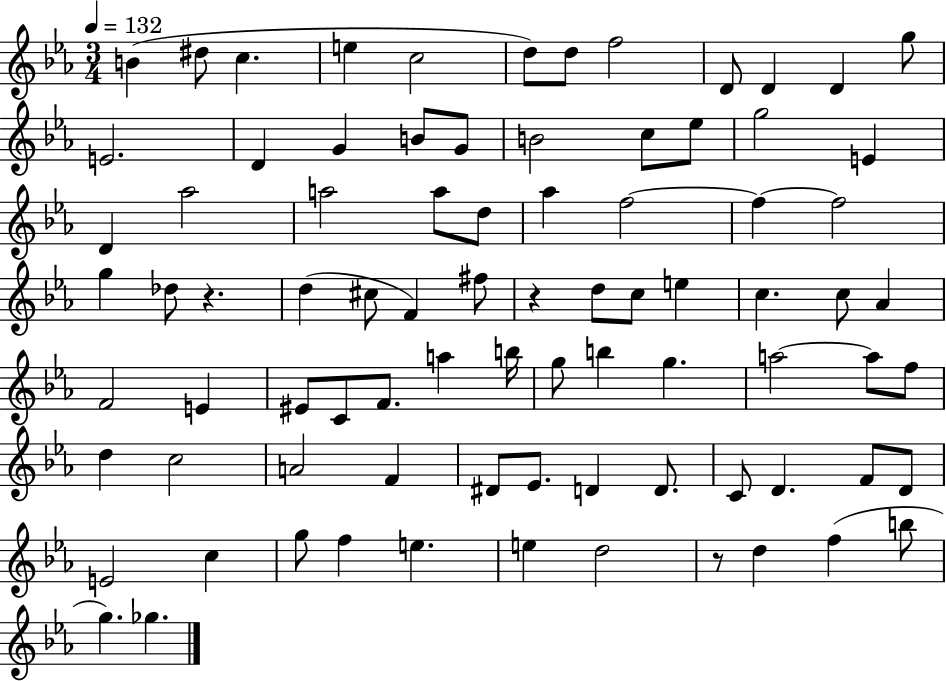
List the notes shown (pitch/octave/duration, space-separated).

B4/q D#5/e C5/q. E5/q C5/h D5/e D5/e F5/h D4/e D4/q D4/q G5/e E4/h. D4/q G4/q B4/e G4/e B4/h C5/e Eb5/e G5/h E4/q D4/q Ab5/h A5/h A5/e D5/e Ab5/q F5/h F5/q F5/h G5/q Db5/e R/q. D5/q C#5/e F4/q F#5/e R/q D5/e C5/e E5/q C5/q. C5/e Ab4/q F4/h E4/q E#4/e C4/e F4/e. A5/q B5/s G5/e B5/q G5/q. A5/h A5/e F5/e D5/q C5/h A4/h F4/q D#4/e Eb4/e. D4/q D4/e. C4/e D4/q. F4/e D4/e E4/h C5/q G5/e F5/q E5/q. E5/q D5/h R/e D5/q F5/q B5/e G5/q. Gb5/q.